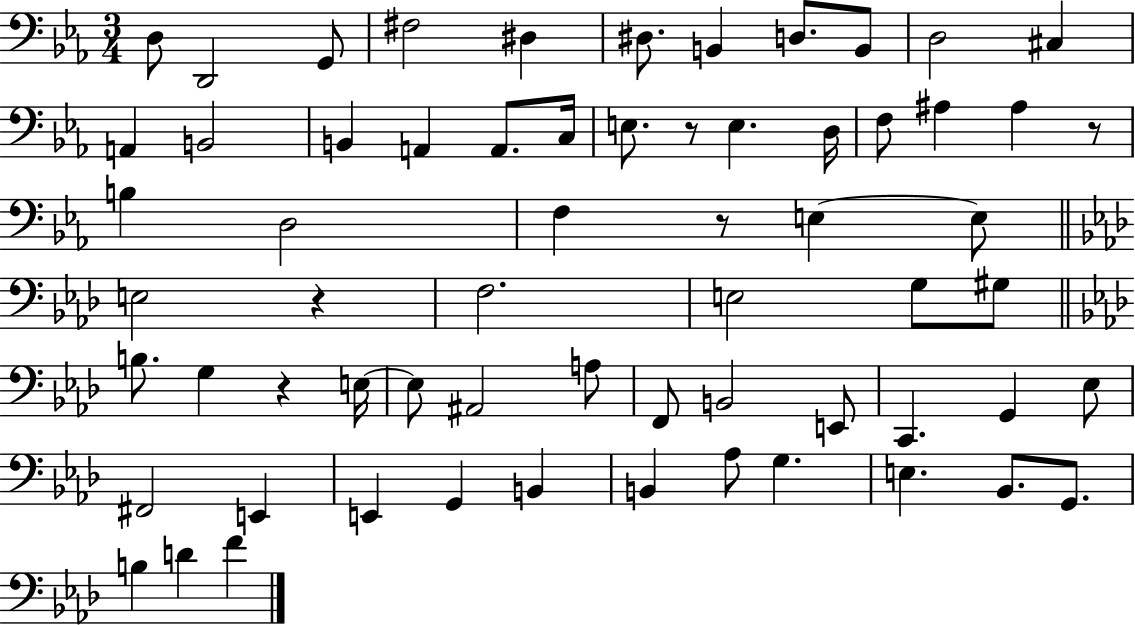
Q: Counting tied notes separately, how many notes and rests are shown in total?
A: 64